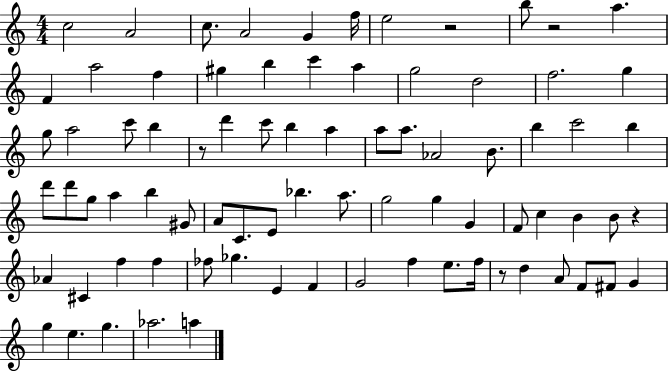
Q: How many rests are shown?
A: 5